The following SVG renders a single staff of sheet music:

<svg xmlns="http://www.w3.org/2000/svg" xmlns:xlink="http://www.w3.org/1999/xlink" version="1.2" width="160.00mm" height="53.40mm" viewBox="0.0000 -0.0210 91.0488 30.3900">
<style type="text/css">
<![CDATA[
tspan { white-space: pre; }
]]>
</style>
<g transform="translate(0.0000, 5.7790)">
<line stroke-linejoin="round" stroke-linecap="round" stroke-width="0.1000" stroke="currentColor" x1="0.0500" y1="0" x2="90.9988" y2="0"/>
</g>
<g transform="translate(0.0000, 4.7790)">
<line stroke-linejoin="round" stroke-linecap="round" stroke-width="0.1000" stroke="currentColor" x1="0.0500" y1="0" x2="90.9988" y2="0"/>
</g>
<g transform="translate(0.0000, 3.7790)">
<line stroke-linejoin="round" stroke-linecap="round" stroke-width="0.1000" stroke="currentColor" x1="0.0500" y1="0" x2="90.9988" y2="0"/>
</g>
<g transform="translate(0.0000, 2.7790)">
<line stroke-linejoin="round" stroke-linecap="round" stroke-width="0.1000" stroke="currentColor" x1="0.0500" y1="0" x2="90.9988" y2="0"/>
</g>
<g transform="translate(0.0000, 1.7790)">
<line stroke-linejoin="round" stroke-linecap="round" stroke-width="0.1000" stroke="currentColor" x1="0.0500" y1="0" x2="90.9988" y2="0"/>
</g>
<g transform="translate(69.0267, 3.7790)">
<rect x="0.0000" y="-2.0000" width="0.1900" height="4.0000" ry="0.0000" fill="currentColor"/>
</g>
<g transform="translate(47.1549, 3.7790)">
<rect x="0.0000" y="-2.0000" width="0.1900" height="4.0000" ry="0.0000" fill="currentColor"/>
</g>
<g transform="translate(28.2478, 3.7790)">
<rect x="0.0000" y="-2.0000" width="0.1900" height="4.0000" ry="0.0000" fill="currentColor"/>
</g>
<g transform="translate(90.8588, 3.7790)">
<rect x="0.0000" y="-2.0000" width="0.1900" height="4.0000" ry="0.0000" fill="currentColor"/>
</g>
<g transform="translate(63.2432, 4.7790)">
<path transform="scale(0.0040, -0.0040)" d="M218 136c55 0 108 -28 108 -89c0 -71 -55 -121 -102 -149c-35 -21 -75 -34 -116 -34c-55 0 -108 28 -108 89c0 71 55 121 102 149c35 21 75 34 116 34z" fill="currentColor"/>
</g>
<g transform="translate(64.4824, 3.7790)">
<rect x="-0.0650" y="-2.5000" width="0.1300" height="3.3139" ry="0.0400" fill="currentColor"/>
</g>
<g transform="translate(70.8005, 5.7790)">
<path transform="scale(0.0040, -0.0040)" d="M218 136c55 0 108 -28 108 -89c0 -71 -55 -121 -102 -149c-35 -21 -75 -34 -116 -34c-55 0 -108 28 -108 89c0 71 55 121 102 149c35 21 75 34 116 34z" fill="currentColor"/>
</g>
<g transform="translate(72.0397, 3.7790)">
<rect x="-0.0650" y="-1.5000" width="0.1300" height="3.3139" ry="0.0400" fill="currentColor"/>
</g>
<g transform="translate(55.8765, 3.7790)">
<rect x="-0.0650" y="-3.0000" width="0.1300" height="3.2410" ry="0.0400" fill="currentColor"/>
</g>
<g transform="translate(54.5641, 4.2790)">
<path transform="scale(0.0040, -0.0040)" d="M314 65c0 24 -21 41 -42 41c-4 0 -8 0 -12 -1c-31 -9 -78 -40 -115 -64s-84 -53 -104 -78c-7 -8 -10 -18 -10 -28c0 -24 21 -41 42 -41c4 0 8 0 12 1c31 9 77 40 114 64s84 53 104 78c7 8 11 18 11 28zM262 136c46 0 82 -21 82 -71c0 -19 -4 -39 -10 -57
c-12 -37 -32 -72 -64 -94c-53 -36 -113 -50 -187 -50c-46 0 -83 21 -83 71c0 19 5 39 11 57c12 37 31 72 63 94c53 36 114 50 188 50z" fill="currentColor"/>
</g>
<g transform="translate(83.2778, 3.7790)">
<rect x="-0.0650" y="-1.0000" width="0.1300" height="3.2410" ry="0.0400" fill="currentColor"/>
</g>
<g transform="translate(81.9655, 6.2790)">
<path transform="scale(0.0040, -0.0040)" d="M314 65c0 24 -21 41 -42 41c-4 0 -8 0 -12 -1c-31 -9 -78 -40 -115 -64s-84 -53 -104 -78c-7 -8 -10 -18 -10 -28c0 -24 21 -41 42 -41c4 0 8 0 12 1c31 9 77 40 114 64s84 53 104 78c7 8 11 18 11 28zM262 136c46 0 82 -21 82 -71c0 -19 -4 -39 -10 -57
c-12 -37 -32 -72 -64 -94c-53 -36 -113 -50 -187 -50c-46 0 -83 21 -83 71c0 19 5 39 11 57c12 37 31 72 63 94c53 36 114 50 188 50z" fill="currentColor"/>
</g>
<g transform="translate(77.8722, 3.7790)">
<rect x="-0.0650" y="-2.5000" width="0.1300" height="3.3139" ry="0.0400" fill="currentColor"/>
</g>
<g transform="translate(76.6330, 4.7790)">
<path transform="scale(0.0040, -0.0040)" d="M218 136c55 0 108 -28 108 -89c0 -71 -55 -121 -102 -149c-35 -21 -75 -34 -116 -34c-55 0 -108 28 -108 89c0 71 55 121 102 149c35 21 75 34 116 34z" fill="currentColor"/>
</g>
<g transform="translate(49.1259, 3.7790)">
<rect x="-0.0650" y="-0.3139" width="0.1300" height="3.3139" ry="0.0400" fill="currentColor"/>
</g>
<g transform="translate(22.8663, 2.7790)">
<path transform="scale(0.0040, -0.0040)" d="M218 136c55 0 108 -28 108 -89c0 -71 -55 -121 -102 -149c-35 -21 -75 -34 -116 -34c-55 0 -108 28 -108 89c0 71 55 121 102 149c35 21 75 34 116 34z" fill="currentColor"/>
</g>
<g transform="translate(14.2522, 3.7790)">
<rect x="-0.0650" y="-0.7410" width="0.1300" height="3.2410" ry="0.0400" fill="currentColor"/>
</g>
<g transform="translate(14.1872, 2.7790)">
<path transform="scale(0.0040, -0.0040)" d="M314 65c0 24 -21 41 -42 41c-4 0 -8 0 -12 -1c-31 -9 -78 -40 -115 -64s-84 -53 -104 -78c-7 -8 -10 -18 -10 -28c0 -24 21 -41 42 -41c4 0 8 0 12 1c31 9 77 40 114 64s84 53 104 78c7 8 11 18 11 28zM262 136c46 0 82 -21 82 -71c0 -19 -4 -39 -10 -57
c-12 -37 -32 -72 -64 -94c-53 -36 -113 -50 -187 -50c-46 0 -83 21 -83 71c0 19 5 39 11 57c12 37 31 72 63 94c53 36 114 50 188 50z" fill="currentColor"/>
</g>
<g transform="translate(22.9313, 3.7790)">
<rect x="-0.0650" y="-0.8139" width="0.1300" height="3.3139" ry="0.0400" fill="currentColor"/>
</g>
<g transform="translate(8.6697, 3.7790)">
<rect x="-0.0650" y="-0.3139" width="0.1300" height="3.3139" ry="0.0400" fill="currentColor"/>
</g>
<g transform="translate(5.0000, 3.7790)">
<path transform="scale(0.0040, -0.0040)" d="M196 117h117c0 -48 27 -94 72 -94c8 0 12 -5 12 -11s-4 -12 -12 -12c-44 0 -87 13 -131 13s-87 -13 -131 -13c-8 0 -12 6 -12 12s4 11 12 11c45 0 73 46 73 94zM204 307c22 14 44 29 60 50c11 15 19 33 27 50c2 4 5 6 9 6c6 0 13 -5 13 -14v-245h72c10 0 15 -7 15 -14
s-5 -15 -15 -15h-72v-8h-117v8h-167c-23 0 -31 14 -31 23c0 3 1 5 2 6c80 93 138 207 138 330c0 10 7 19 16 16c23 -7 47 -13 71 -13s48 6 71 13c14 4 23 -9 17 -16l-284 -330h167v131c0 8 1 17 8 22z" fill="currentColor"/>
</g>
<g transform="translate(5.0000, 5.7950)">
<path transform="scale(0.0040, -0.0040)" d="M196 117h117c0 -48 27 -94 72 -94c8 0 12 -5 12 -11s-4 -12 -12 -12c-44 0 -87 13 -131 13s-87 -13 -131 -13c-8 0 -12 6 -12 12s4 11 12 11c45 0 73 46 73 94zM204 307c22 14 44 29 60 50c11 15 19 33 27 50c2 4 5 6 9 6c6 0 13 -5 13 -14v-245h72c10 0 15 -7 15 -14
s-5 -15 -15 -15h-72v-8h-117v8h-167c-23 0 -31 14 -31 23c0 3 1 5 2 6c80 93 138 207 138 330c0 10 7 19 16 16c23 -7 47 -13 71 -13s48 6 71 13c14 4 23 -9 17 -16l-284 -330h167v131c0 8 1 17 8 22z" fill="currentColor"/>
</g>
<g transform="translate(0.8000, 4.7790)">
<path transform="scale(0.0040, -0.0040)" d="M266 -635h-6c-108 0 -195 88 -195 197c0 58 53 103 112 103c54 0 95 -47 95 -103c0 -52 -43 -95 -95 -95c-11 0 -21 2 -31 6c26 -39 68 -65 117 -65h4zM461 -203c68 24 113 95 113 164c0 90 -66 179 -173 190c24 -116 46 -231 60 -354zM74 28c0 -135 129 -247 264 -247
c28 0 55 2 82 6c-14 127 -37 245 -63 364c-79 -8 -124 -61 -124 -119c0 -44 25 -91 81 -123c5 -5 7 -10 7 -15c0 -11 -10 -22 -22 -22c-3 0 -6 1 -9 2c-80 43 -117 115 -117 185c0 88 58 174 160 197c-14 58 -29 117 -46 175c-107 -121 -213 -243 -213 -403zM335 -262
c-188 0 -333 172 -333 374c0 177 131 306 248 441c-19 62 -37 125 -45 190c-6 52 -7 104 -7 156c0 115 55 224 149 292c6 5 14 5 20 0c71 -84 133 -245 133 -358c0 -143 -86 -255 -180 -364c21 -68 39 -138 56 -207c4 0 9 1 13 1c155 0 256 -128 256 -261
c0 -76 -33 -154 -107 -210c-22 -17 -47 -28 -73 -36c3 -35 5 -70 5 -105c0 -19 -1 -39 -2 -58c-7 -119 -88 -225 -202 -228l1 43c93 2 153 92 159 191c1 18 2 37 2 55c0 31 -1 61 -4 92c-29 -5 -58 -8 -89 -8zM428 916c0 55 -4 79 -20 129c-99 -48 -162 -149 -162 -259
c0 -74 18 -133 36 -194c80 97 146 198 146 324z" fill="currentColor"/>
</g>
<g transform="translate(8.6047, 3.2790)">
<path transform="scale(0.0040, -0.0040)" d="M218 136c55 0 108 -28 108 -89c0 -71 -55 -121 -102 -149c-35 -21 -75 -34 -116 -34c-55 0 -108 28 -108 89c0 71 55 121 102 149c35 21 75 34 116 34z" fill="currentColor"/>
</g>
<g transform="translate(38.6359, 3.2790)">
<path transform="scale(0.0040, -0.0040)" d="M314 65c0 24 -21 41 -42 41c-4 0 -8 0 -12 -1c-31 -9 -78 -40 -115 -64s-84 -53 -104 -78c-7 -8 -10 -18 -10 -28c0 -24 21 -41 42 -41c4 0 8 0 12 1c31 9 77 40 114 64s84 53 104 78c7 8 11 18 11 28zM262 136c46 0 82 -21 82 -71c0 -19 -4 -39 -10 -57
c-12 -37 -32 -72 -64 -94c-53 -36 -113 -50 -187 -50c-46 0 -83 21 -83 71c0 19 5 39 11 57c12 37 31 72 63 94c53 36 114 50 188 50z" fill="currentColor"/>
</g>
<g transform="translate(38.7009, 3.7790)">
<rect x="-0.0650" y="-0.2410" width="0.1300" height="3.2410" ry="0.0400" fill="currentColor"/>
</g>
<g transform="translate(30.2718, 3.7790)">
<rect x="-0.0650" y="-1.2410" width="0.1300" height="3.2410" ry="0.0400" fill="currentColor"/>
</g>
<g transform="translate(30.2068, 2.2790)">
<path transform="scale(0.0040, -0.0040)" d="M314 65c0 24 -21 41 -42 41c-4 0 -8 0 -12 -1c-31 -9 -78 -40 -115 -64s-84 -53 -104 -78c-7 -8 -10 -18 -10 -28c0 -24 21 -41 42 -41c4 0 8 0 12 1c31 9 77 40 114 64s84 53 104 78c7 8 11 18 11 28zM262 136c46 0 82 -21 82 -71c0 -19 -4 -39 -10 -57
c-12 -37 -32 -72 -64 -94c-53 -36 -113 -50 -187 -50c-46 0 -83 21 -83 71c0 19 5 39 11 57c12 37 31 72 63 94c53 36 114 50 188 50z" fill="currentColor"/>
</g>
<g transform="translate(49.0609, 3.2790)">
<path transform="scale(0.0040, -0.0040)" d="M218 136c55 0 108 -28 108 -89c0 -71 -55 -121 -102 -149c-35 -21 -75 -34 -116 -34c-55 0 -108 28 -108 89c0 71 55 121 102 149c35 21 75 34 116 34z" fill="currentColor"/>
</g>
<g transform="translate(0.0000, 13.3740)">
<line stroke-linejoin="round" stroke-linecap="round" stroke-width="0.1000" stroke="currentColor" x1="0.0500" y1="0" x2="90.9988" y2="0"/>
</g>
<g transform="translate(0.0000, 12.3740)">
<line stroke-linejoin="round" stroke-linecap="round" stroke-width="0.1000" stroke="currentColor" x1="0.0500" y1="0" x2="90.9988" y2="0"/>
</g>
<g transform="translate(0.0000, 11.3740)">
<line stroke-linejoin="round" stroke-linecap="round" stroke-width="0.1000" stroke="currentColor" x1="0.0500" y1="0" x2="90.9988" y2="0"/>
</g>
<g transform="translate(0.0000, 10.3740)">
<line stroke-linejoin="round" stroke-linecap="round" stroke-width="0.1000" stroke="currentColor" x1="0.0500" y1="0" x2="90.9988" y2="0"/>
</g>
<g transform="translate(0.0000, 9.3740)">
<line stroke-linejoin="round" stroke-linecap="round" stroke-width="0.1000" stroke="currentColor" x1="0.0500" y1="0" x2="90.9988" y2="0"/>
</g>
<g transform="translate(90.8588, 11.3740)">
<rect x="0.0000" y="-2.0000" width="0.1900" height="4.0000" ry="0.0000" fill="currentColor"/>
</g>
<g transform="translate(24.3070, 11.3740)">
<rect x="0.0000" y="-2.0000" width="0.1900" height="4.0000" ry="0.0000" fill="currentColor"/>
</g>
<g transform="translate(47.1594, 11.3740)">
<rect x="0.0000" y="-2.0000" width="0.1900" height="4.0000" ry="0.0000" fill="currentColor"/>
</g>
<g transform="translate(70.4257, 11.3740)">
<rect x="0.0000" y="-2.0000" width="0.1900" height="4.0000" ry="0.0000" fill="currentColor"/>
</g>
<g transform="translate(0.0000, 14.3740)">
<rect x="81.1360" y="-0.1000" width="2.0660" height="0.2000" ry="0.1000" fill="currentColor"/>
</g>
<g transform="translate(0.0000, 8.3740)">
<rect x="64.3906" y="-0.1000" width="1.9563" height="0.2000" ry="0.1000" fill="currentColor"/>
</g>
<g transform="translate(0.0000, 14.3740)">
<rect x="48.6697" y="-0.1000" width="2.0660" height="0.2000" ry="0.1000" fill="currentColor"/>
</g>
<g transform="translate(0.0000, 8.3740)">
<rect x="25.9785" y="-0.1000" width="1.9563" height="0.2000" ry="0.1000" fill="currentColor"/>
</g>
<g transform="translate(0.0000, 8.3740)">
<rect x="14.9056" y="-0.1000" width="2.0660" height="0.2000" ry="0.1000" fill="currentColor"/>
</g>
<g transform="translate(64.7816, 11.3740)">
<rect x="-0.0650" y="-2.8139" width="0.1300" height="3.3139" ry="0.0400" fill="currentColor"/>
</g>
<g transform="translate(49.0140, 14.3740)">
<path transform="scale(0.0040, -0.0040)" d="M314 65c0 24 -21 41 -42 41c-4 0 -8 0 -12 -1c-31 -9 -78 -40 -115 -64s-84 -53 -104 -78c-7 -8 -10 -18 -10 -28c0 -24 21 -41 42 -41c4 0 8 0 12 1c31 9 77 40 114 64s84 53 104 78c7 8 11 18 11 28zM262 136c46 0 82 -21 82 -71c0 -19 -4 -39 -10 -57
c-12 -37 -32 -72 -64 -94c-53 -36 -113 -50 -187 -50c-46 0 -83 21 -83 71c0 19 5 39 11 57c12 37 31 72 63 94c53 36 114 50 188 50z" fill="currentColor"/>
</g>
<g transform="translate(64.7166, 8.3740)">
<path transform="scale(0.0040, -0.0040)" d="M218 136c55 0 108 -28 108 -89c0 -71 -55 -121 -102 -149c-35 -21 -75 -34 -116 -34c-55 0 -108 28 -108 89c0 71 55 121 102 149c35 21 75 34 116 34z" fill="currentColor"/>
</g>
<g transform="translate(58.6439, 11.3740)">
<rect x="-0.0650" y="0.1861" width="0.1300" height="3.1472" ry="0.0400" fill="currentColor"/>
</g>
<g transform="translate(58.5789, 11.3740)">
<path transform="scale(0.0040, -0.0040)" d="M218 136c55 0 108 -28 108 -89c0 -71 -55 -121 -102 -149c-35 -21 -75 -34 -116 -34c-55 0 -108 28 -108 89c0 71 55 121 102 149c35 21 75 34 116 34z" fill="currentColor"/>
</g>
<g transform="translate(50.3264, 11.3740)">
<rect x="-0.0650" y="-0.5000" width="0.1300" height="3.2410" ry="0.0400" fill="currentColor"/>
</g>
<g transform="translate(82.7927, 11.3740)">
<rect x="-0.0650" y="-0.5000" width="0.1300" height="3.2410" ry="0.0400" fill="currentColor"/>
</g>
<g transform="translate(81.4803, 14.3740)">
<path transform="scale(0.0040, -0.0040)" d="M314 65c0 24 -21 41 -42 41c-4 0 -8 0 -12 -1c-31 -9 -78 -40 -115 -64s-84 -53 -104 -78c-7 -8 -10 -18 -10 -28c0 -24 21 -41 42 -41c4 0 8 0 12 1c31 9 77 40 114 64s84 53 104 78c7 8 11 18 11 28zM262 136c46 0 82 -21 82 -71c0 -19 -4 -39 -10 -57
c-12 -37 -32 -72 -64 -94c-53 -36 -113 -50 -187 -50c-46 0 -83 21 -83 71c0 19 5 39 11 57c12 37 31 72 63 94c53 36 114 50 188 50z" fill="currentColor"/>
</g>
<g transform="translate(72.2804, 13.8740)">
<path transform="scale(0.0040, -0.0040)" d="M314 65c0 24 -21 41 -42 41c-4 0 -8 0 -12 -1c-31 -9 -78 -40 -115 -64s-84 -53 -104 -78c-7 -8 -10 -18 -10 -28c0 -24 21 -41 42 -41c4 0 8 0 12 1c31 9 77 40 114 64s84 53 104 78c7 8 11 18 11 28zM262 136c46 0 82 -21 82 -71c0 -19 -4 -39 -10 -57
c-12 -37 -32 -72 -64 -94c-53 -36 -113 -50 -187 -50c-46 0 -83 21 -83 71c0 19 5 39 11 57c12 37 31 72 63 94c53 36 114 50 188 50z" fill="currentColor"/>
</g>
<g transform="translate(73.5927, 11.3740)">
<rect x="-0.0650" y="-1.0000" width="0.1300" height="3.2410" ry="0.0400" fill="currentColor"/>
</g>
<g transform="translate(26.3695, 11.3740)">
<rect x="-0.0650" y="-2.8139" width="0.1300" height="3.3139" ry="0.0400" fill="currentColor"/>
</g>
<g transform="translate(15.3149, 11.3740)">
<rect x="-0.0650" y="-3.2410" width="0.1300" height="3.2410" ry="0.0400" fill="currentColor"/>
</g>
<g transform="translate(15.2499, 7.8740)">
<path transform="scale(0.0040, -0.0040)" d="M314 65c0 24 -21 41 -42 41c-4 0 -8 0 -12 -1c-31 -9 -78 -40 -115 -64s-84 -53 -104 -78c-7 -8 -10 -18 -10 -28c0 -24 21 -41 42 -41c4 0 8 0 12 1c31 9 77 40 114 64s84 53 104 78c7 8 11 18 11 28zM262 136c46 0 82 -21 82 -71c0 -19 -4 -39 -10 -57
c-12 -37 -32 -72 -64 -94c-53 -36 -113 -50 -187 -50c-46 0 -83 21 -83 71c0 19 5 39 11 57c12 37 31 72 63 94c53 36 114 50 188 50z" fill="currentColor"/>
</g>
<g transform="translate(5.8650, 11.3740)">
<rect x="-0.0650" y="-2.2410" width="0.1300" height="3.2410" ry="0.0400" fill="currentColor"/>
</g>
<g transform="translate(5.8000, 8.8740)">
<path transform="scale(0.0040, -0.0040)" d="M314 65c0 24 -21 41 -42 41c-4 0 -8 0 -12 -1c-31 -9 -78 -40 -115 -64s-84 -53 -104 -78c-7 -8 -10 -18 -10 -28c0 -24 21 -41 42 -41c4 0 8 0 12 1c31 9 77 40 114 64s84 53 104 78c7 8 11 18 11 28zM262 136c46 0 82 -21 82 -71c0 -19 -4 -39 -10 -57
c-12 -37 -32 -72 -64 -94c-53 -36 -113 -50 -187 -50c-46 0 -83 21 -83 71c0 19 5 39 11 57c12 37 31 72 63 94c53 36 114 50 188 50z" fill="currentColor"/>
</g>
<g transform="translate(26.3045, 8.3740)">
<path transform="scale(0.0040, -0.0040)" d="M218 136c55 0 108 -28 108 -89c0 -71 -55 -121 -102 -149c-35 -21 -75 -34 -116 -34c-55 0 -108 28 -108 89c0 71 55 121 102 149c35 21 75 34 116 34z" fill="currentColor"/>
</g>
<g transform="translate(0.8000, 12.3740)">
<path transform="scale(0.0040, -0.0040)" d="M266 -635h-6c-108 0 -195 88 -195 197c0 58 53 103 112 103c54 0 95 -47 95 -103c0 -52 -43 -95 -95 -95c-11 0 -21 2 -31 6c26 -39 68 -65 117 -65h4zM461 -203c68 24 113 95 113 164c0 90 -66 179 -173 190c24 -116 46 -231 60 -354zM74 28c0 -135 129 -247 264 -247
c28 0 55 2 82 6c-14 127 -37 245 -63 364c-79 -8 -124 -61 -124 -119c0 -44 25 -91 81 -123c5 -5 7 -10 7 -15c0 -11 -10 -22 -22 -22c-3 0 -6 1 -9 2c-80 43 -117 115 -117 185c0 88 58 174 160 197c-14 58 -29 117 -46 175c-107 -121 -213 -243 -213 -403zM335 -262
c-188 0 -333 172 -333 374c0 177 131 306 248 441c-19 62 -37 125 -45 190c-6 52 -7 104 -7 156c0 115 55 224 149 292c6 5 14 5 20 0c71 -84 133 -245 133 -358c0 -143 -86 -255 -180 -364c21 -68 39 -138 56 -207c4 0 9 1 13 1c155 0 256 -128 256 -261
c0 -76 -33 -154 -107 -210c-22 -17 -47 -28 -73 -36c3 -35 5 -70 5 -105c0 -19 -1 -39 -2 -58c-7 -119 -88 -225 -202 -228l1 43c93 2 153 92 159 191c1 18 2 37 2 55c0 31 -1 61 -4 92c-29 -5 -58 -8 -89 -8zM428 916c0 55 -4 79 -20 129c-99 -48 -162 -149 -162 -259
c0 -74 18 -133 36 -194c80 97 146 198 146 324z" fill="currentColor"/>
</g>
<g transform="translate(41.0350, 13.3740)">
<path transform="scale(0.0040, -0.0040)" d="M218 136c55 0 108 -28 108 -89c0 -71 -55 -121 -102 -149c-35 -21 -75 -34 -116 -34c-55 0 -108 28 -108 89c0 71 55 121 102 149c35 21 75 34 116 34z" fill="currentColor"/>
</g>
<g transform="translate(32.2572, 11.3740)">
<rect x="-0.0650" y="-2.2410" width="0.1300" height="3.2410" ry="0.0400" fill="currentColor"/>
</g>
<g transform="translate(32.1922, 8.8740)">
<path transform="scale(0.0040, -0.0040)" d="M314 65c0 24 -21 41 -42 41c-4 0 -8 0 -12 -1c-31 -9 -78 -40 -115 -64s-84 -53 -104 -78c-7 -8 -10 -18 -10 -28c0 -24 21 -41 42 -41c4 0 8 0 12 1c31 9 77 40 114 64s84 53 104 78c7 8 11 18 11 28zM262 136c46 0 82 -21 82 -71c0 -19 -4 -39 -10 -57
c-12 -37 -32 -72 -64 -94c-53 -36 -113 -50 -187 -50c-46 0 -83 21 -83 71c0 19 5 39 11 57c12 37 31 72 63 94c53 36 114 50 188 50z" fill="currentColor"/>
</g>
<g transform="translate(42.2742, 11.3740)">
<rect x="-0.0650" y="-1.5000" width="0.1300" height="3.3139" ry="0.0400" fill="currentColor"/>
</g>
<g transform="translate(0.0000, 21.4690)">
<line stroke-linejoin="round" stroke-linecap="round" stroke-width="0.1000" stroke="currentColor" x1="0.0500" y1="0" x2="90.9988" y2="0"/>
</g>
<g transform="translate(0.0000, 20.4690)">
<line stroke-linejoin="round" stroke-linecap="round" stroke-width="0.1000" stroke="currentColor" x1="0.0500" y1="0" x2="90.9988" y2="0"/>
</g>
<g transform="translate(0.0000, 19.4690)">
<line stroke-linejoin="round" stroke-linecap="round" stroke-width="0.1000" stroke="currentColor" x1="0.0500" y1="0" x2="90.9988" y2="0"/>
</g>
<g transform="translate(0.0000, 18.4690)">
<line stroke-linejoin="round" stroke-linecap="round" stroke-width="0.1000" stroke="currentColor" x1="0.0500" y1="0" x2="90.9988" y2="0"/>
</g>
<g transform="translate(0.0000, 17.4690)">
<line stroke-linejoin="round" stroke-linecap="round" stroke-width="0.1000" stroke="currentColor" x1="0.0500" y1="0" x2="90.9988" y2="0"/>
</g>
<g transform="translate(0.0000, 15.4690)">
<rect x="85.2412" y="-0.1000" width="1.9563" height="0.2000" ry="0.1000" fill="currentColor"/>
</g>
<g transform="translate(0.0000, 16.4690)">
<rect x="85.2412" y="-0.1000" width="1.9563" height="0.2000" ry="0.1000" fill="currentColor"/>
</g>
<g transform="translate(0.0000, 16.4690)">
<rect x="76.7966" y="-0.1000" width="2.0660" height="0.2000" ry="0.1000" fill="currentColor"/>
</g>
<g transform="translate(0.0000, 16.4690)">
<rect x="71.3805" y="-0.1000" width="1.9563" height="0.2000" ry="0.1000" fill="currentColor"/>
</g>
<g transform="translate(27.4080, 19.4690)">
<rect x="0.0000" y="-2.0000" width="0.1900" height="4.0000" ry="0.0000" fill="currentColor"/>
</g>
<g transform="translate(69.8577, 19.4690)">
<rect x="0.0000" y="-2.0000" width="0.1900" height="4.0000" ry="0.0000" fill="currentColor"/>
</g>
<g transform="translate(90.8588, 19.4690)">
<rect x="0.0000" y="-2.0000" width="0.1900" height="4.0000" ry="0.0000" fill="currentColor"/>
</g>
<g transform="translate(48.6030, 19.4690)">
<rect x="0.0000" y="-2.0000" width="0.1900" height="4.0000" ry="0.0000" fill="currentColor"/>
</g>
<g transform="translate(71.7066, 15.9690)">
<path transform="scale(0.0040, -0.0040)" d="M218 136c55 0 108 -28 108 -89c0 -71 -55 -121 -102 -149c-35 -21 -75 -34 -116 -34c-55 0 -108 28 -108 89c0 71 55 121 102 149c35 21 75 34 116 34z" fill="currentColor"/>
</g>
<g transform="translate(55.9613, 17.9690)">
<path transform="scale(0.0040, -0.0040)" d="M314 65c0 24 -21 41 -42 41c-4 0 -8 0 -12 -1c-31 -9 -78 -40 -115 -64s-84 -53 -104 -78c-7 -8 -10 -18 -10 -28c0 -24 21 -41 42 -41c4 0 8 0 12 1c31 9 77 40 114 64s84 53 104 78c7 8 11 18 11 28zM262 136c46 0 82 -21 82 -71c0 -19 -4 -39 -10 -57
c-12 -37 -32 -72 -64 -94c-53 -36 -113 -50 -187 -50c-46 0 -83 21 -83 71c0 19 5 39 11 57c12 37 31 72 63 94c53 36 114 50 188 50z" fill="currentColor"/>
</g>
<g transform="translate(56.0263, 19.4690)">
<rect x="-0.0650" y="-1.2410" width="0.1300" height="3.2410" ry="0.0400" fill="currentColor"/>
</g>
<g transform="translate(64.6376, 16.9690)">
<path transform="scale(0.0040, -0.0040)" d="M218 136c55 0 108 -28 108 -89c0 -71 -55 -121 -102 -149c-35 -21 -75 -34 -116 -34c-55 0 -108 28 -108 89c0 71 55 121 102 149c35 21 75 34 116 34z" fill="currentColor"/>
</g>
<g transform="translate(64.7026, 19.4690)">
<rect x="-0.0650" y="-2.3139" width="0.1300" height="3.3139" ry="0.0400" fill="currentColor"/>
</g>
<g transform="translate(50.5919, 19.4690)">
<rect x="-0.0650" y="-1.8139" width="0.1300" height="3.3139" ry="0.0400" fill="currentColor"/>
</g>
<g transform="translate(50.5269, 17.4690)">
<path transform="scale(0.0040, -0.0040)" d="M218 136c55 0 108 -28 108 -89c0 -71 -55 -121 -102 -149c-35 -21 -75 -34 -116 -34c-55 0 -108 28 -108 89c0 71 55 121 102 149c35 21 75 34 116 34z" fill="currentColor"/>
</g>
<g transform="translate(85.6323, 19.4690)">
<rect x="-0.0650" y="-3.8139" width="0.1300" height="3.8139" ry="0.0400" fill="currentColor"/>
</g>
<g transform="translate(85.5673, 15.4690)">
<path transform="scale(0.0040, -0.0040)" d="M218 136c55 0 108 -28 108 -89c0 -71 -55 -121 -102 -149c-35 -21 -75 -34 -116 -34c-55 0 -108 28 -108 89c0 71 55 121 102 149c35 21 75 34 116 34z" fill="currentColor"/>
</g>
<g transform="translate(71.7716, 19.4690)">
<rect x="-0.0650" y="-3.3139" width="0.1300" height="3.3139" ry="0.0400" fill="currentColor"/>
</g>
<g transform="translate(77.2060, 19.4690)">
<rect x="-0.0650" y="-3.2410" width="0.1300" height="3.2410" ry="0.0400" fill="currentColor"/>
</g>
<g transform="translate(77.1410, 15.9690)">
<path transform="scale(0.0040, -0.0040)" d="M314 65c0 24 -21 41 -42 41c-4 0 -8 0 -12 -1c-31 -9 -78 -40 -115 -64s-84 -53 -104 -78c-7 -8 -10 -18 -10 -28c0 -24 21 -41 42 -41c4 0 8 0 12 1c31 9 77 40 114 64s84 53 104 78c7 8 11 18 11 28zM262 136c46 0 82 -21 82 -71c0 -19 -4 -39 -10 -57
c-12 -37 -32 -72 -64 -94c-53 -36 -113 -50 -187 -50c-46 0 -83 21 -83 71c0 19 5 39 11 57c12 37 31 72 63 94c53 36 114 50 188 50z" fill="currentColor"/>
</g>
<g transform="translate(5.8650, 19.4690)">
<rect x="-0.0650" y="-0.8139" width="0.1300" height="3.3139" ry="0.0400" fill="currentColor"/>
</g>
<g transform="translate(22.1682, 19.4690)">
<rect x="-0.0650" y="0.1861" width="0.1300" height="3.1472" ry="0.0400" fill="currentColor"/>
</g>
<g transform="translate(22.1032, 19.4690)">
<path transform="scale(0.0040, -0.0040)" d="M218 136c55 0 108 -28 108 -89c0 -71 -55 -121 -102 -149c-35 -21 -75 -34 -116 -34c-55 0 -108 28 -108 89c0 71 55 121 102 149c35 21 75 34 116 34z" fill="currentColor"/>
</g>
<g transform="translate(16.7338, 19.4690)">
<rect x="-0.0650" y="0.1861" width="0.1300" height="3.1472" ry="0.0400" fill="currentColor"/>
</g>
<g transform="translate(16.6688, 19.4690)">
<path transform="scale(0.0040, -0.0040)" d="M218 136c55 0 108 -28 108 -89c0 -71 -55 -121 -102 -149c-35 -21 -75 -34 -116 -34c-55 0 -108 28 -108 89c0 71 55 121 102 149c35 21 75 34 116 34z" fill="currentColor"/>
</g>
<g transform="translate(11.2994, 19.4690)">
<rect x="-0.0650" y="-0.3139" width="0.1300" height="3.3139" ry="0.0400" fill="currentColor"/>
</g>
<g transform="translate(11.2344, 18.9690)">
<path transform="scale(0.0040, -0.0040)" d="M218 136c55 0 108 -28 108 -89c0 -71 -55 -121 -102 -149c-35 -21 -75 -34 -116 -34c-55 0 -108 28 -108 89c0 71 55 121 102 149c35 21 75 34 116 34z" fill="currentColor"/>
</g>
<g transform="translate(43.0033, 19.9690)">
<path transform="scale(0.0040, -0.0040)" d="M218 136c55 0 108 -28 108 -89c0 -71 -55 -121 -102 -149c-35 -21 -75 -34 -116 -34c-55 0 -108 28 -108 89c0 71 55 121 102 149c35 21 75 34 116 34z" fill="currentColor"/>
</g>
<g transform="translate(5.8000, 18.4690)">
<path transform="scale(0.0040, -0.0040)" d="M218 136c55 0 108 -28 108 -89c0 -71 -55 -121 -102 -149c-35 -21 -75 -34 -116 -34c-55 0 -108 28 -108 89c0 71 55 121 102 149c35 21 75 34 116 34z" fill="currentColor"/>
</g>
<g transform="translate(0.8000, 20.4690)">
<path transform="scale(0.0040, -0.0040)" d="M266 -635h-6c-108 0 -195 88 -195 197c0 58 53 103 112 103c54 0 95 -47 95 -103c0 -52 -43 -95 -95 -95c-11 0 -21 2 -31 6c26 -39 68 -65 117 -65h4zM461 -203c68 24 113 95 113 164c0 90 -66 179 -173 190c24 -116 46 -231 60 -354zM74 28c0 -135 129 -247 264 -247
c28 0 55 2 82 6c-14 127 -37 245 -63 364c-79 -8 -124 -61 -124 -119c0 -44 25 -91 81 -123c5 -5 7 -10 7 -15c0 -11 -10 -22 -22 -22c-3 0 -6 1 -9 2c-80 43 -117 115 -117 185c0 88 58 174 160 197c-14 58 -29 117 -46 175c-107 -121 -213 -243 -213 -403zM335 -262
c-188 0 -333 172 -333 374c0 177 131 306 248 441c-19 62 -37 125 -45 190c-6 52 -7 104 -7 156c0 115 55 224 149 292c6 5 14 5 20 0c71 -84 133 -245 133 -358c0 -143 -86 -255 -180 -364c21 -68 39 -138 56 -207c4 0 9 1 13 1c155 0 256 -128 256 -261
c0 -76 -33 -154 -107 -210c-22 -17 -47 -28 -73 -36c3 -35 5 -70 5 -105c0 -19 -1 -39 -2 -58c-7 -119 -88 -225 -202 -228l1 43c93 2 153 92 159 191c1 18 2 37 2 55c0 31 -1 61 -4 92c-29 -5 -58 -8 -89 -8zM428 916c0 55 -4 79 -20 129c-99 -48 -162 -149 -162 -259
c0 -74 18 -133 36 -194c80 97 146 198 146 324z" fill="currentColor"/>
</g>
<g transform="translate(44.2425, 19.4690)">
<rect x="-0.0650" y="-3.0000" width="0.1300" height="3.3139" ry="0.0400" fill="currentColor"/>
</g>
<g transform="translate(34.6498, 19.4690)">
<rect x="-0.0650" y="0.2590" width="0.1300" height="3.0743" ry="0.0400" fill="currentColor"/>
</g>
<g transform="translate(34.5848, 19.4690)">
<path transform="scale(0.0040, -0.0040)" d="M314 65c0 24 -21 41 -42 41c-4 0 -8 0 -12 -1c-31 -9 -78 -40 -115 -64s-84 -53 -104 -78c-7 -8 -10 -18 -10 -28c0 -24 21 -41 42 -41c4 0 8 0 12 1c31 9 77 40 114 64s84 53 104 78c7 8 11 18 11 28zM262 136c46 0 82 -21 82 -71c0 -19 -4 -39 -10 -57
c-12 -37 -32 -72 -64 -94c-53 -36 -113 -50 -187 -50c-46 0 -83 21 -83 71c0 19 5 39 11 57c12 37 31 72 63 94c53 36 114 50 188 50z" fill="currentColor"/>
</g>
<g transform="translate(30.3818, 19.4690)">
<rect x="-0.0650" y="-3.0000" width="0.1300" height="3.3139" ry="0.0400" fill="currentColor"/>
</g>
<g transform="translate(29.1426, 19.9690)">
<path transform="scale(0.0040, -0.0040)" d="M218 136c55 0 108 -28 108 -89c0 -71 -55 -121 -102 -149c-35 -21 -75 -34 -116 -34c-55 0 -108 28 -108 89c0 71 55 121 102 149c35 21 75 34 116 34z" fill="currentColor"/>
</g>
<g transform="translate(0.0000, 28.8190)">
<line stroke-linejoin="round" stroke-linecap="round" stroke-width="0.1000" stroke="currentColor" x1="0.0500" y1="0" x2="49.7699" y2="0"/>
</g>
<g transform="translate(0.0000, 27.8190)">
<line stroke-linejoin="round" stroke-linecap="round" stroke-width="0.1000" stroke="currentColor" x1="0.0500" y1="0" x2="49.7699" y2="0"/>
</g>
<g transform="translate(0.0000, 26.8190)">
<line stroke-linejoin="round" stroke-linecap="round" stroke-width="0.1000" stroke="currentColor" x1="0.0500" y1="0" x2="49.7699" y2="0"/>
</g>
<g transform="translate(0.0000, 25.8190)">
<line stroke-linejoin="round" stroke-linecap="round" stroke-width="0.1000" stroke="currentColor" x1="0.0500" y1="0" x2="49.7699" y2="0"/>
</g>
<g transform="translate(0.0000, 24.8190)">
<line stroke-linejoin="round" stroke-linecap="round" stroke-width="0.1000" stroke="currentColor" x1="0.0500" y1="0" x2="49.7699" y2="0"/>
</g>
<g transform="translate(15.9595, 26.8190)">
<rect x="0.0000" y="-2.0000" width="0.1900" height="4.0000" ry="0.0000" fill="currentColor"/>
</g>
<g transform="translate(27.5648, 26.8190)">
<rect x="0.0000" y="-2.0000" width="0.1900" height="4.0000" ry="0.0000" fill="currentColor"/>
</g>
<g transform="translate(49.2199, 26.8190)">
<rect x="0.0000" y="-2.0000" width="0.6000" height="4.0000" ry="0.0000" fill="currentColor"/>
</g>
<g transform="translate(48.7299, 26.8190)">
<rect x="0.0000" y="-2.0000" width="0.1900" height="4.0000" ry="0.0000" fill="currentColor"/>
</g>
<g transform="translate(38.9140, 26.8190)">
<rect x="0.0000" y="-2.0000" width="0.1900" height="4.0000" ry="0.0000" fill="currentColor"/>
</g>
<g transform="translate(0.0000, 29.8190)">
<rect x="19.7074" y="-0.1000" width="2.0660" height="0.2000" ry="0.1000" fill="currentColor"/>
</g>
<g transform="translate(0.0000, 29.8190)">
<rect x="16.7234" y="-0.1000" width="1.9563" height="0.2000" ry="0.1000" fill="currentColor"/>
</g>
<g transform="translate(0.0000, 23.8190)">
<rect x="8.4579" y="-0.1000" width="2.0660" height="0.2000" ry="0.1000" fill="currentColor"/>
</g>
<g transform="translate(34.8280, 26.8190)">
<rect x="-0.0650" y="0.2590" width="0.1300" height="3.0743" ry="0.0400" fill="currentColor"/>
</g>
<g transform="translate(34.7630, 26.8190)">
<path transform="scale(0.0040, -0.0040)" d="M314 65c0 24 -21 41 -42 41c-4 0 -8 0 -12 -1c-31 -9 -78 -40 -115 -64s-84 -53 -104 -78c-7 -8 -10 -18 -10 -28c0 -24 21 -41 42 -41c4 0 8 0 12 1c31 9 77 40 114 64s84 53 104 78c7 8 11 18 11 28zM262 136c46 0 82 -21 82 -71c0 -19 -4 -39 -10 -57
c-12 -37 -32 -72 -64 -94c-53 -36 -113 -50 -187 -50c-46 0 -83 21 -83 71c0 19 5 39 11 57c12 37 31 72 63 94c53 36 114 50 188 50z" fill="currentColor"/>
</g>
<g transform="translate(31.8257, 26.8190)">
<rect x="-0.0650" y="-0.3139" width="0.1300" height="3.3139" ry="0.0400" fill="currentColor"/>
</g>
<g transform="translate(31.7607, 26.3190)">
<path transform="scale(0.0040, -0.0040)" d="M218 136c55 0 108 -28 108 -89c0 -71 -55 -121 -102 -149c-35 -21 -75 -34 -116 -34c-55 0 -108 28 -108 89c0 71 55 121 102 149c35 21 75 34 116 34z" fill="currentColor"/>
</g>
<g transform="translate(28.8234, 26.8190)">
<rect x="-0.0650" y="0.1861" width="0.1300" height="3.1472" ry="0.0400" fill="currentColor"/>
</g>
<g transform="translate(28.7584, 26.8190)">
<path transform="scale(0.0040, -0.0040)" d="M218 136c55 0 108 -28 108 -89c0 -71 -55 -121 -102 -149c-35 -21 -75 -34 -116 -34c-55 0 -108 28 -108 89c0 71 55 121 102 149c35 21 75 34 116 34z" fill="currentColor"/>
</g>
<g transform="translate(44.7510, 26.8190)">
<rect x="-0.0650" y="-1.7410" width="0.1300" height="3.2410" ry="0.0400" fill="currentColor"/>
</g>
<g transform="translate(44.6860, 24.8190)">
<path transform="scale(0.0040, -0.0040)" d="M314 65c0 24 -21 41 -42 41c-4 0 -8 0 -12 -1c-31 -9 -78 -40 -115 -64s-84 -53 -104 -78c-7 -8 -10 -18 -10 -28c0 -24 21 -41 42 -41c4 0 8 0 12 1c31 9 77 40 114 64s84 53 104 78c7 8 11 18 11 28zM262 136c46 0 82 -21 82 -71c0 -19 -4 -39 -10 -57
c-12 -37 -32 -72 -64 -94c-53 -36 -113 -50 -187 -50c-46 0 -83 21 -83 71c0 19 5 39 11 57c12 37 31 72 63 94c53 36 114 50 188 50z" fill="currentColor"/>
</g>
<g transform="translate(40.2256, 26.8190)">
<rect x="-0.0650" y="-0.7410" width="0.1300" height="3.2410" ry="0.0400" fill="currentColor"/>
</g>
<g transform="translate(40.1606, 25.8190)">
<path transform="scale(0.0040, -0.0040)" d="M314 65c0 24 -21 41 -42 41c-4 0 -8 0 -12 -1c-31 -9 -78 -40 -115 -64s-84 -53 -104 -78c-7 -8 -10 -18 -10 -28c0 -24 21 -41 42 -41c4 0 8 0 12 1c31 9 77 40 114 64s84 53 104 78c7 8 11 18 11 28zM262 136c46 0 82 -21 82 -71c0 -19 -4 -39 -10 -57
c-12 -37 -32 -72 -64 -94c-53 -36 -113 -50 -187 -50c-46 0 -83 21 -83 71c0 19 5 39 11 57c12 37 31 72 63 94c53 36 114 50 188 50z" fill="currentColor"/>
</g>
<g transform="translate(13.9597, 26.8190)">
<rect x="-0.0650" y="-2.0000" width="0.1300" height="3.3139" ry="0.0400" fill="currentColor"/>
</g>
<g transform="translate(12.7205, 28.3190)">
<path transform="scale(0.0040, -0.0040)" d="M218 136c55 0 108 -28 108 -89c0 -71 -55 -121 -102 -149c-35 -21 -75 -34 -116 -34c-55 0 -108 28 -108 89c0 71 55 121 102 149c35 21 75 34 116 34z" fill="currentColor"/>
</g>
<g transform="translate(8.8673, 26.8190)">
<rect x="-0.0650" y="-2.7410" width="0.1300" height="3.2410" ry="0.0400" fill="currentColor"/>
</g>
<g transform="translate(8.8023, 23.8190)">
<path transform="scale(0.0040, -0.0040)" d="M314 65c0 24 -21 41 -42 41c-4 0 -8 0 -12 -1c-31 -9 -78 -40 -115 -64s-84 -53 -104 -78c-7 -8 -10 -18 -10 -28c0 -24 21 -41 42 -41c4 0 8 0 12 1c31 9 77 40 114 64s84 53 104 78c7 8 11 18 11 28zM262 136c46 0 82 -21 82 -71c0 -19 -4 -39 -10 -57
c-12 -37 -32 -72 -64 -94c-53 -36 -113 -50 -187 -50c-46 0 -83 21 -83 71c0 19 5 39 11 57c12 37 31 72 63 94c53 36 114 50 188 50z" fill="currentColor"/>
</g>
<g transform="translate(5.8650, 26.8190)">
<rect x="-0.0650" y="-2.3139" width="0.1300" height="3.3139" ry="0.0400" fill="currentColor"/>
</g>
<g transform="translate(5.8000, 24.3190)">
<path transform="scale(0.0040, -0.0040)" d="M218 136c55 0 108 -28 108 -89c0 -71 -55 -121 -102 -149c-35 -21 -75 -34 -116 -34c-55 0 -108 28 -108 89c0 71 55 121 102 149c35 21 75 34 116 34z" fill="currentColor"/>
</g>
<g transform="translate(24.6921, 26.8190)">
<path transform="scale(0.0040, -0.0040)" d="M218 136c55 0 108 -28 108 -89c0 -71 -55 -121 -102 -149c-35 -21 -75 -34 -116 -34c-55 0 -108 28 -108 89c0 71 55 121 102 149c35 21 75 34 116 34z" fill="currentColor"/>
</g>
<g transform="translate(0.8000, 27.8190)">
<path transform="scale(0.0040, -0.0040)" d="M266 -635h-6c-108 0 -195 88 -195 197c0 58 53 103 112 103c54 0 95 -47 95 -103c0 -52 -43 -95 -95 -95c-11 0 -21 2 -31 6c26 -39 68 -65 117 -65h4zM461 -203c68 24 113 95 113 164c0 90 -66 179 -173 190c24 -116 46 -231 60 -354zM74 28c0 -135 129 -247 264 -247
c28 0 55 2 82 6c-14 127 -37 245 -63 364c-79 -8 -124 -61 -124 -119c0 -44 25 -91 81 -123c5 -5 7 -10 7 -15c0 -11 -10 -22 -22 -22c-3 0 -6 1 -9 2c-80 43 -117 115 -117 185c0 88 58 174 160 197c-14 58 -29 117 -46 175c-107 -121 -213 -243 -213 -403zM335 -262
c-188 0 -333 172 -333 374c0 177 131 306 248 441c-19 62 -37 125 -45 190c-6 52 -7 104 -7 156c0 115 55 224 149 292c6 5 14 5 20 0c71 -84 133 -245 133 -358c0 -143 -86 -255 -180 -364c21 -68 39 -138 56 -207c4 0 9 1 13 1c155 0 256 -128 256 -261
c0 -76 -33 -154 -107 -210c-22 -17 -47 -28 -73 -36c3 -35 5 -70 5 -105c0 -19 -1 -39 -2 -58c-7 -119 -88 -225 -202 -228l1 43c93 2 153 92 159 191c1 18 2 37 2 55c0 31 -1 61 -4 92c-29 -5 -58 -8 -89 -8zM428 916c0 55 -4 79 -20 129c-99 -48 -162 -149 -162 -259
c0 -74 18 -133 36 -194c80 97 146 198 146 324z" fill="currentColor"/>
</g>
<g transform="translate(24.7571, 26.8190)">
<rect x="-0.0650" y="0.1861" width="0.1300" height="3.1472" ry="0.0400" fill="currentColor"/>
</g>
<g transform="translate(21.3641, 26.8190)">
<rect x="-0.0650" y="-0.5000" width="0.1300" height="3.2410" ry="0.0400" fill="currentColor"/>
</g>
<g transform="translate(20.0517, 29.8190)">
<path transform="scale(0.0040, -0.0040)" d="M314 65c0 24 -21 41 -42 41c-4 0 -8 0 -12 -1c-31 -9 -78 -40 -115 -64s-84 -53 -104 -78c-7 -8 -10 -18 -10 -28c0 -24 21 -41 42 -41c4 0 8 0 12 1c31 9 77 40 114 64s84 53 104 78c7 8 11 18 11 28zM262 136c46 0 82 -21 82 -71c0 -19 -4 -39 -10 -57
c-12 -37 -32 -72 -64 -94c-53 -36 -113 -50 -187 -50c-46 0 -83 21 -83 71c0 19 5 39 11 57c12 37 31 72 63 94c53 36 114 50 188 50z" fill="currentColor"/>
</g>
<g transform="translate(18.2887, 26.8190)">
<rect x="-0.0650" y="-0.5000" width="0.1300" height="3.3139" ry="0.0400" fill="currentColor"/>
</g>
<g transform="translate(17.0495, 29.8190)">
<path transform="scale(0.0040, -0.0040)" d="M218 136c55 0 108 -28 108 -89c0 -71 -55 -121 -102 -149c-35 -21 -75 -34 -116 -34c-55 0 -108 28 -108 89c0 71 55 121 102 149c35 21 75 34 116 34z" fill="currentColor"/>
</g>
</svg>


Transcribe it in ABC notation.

X:1
T:
M:4/4
L:1/8
K:C
c2 d4 d2 | e4 c4 | c2 A4 G2 | E2 G2 D4 |
g4 b4 | a2 g4 E2 | C4 B2 a2 | D4 C4 |
d2 c2 B2 B2 | A2 B4 A2 | f2 e4 g2 | b2 b4 c'2 |
g2 a4 F2 | C2 C4 B2 | B2 c2 B4 | d4 f4 |]